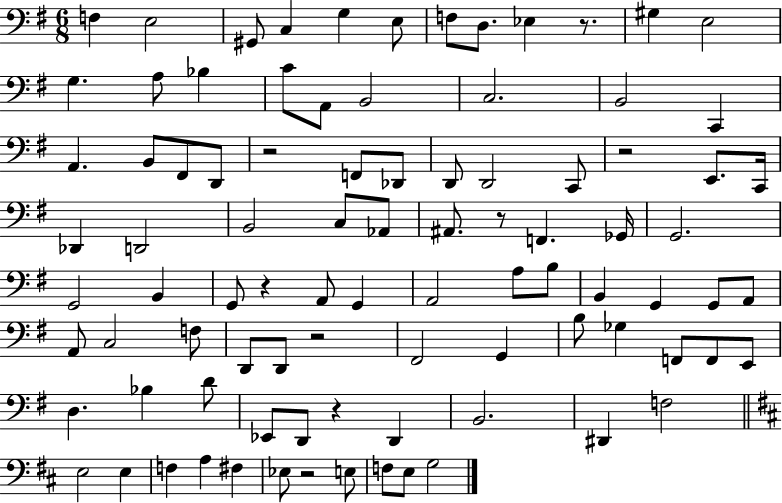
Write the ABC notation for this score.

X:1
T:
M:6/8
L:1/8
K:G clef=bass
=F,2 E,4 | ^G,, C,2 =G,2 E, | =F, D,3/2 _E,2 z3/2 | ^G,2 E,4 |
G,3 A, _B,2 | C A,, B,,4 | C,6 | B,,4 C,,2 |
A,,3 B,, F,, D,, | z4 =F,, _D,, | D,, D,,4 C,, | z4 E,,3/2 C,,/2 |
_D,,2 =D,,4 | B,,4 C, _A,, | ^A,,3/2 z =F,,3 _G,,/2 | G,,6 |
G,,4 B,,2 | G,, z2 A,, G,,2 | A,,4 A, B, | B,,2 G,,2 G,, A,, |
A,, C,4 =F, | D,, D,, z4 | F,,4 G,,2 | B, _G,2 =F,, =F,, E,, |
D,3 _B,2 D | _E,, D,, z2 D,,2 | B,,6 | ^D,,2 =F,4 ||
K:Bm clef=bass
E,4 E,2 | =F,2 A,2 ^F,2 | _E, z4 =E, | =F, E, G,4 |]